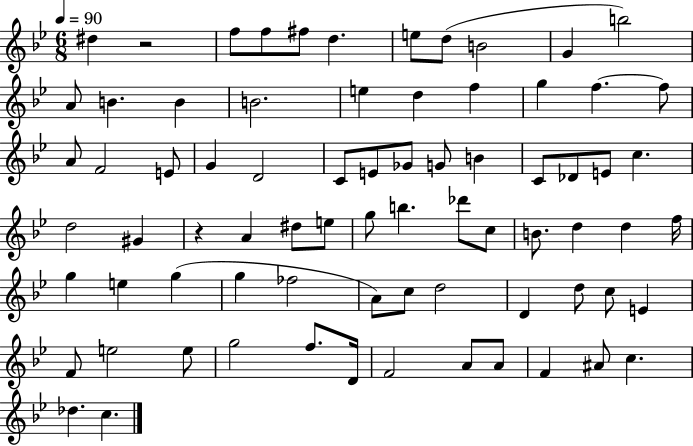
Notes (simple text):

D#5/q R/h F5/e F5/e F#5/e D5/q. E5/e D5/e B4/h G4/q B5/h A4/e B4/q. B4/q B4/h. E5/q D5/q F5/q G5/q F5/q. F5/e A4/e F4/h E4/e G4/q D4/h C4/e E4/e Gb4/e G4/e B4/q C4/e Db4/e E4/e C5/q. D5/h G#4/q R/q A4/q D#5/e E5/e G5/e B5/q. Db6/e C5/e B4/e. D5/q D5/q F5/s G5/q E5/q G5/q G5/q Fb5/h A4/e C5/e D5/h D4/q D5/e C5/e E4/q F4/e E5/h E5/e G5/h F5/e. D4/s F4/h A4/e A4/e F4/q A#4/e C5/q. Db5/q. C5/q.